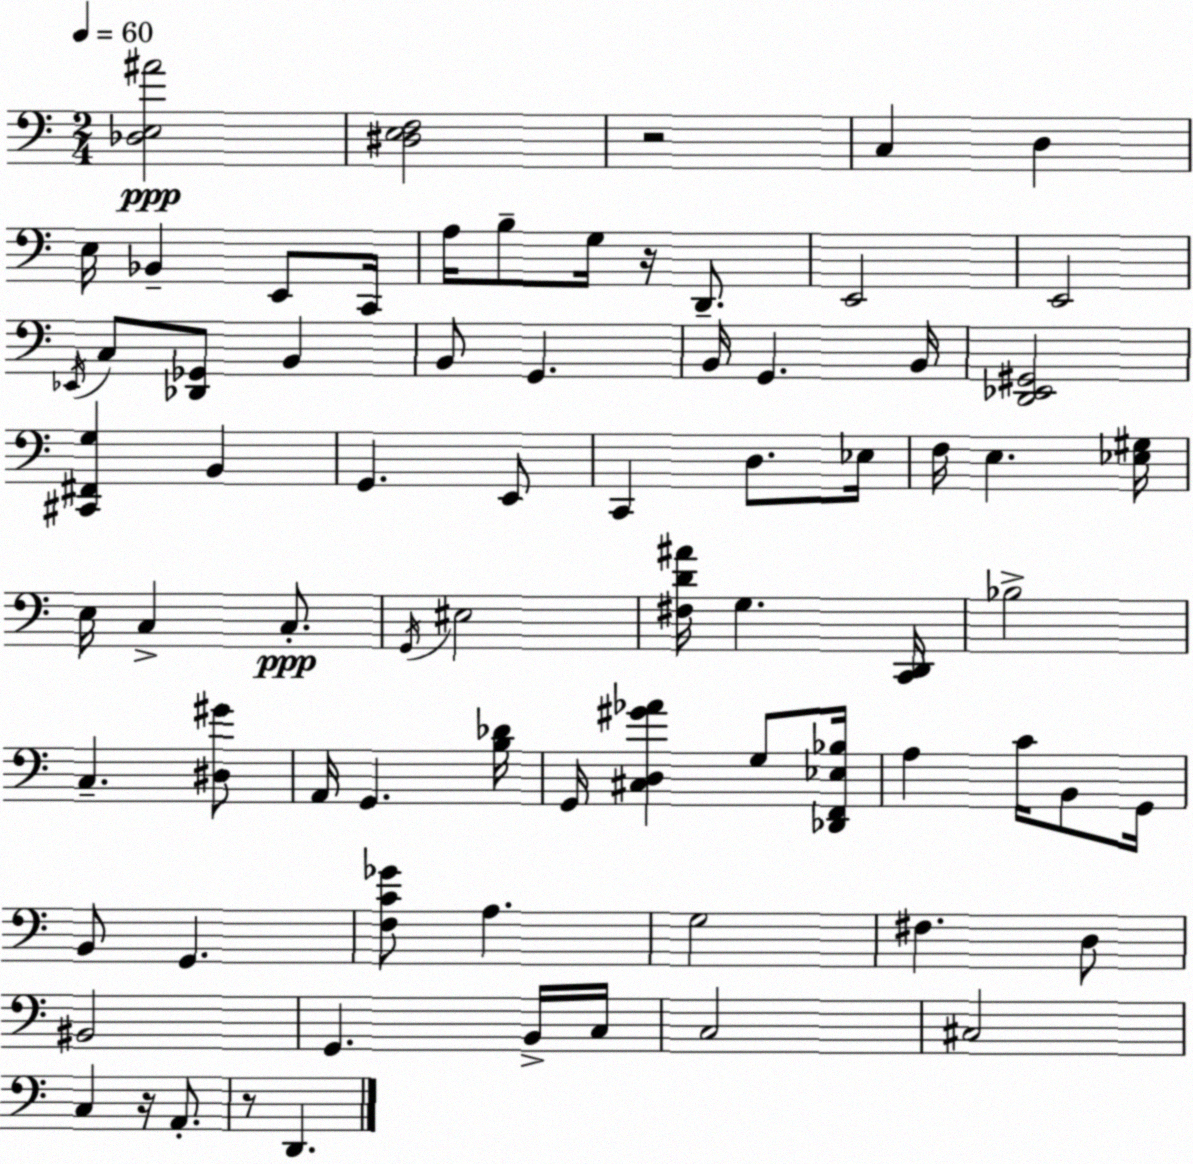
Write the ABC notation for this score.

X:1
T:
M:2/4
L:1/8
Q:1/4=60
K:C clef=bass
!ppp![_D,E,^A]4 | [^D,E,F,]4 | z4 | C,2 D,2 |
E,/2 !tenuto!_B,,2 E,, C,,/2 | A,/2 !tenuto!B, G,/2 z/2 !tenuto!D,,3/2 | E,,4 | E,,4 |
{/_E,,/2} C, [_D,,_G,,] B,,2 | B,, G,,3 | B,,/2 G,,3 B,,/2 | [D,,_E,,^G,,]4 |
[^C,,^F,,G,]2 B,,2 | G,,3 E,, | C,,2 D,3/2 _E,/2 | F,/2 E,3 [_E,^G,]/2 |
E,/2 !accent!C,2 !ppp!.C,3/2 | {/G,,/2} ^E,4 | [^F,D^A]/2 G,3 [C,,D,,]/2 | !accent!_B,4 |
!tenuto!C,3 [^D,^G] | A,,/2 G,,3 [B,_D]/2 | G,,/2 [^C,D,^G_A]2 =G, [_D,,F,,_E,_B,]/2 | A,2 C/2 B,, G,,/2 |
B,, G,,3 | [F,C_G] A,3 | G,4 | ^F,3 D, |
^B,,4 | G,,3 !accent!B,,/2 C,/2 | C,4 | ^C,4 |
C,2 z/2 .A,,3/2 | z D,,3 |]